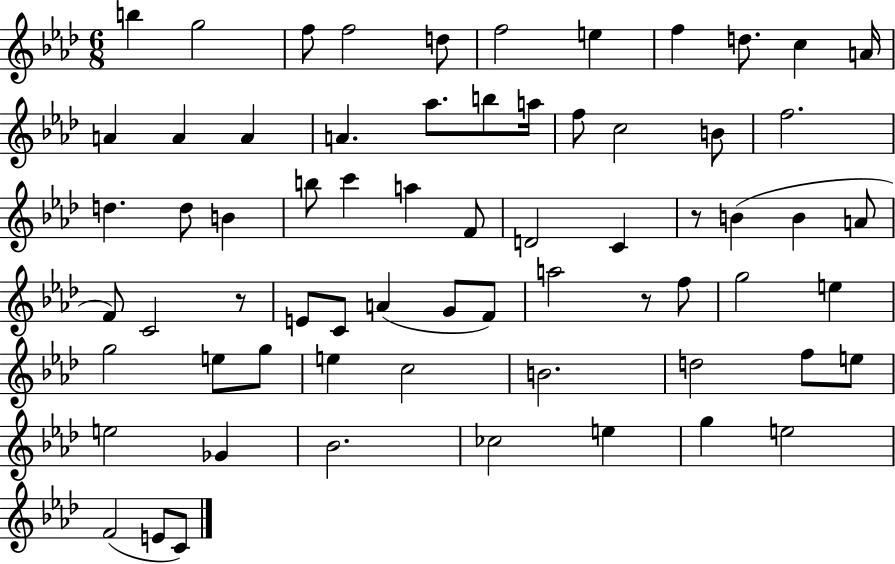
B5/q G5/h F5/e F5/h D5/e F5/h E5/q F5/q D5/e. C5/q A4/s A4/q A4/q A4/q A4/q. Ab5/e. B5/e A5/s F5/e C5/h B4/e F5/h. D5/q. D5/e B4/q B5/e C6/q A5/q F4/e D4/h C4/q R/e B4/q B4/q A4/e F4/e C4/h R/e E4/e C4/e A4/q G4/e F4/e A5/h R/e F5/e G5/h E5/q G5/h E5/e G5/e E5/q C5/h B4/h. D5/h F5/e E5/e E5/h Gb4/q Bb4/h. Cb5/h E5/q G5/q E5/h F4/h E4/e C4/e